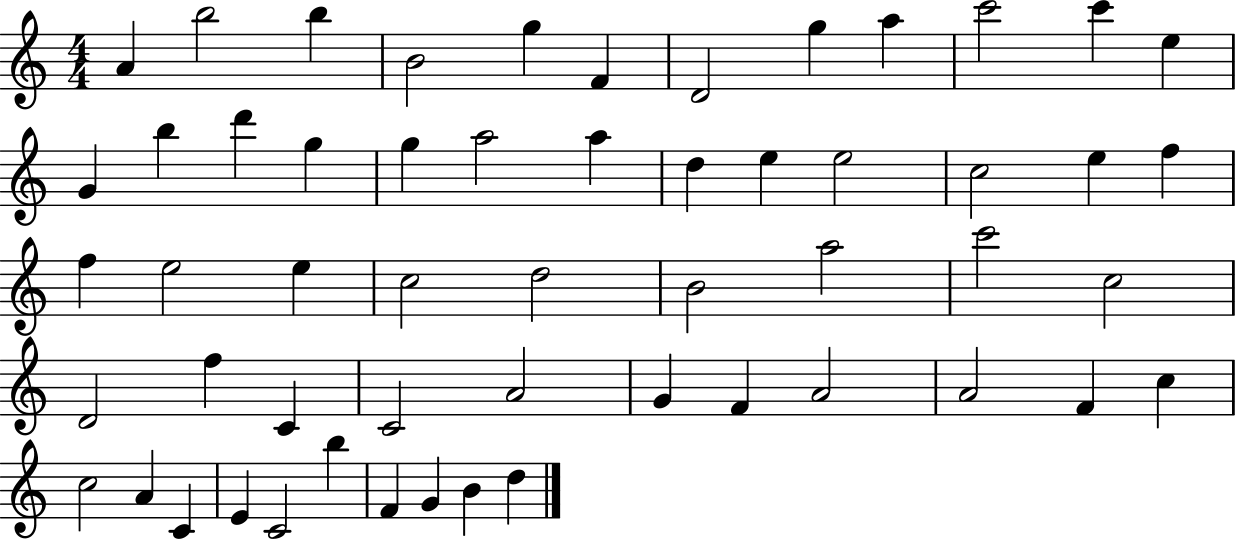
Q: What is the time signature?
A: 4/4